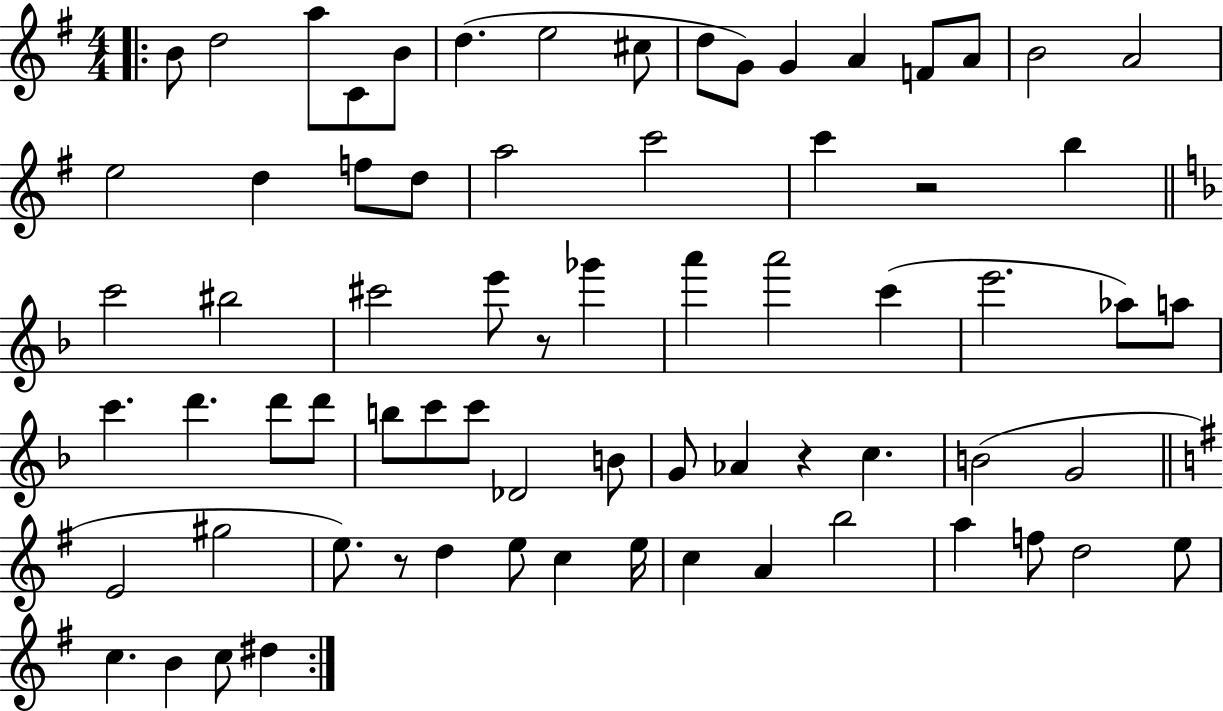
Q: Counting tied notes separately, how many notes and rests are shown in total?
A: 71